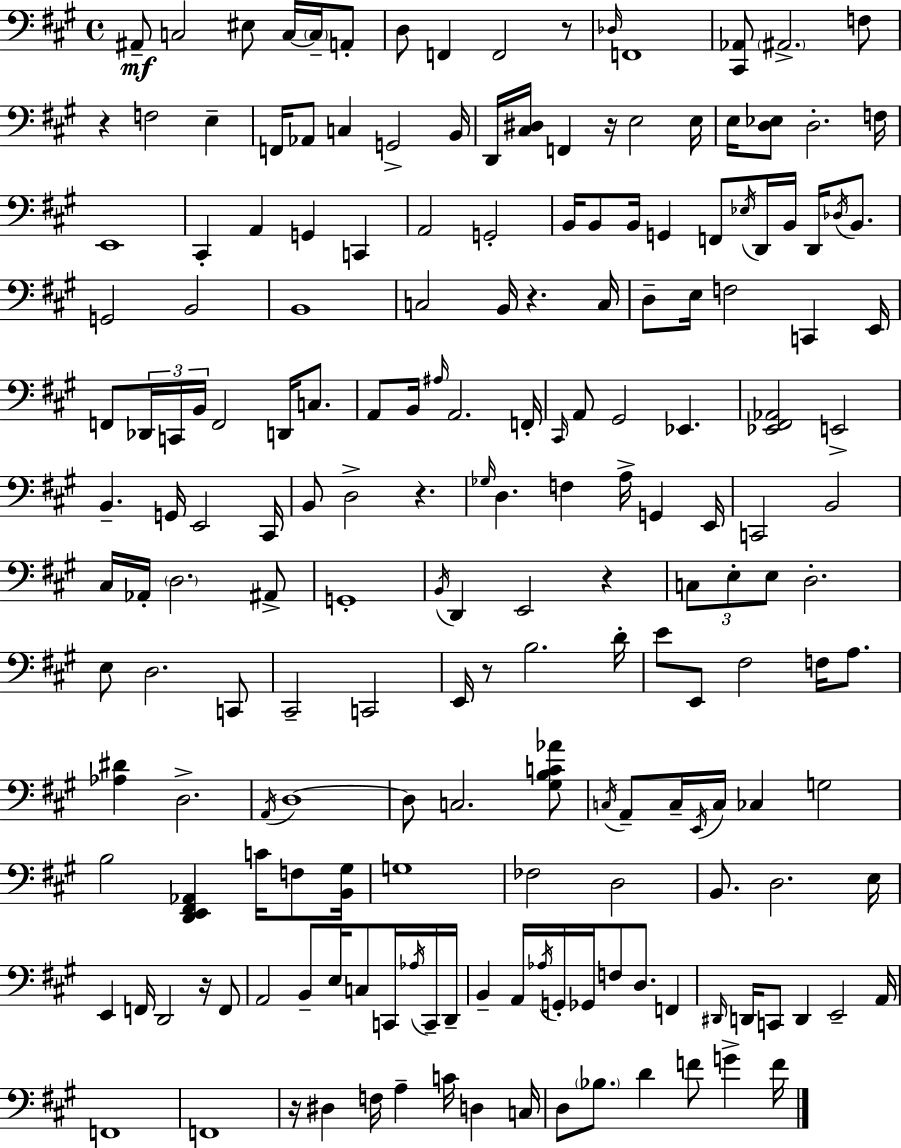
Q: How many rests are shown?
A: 9